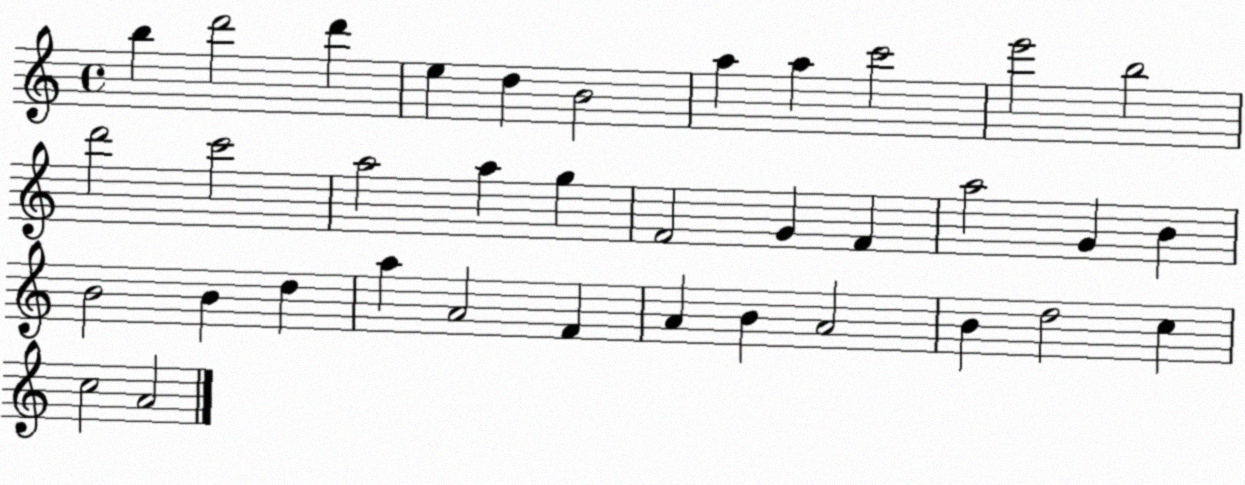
X:1
T:
M:C
L:1/8
K:C
b2 d'4 d'2 | e2 d2 B4 | a2 a2 c'4 | e'4 b4 |
d'4 c'4 | a4 a2 g2 | F4 G2 F2 | a4 G2 B2 |
B4 B2 d2 | a2 A4 F2 | A2 B2 A4 | B2 d4 c2 |
c4 A4 |]